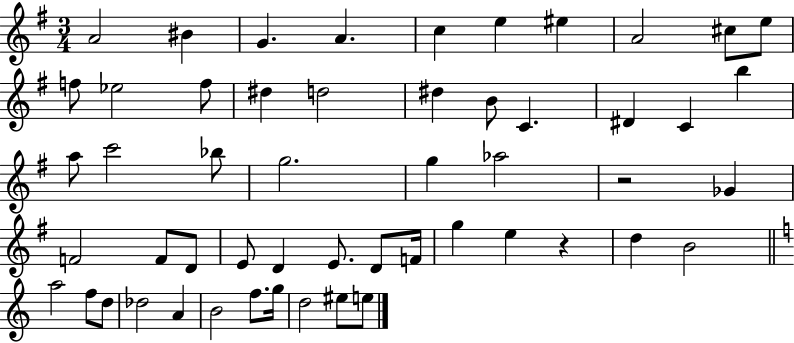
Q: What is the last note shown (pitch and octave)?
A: E5